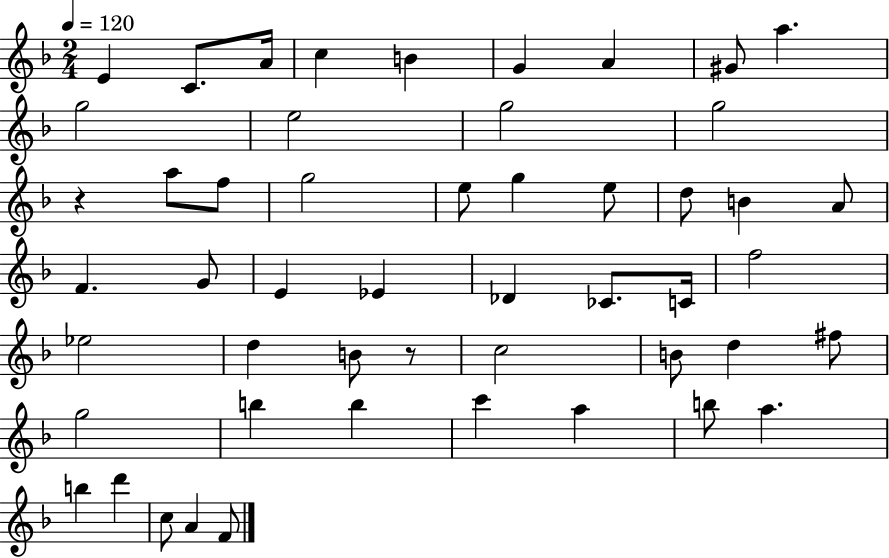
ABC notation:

X:1
T:
M:2/4
L:1/8
Q:1/4=120
K:F
E2 C3/2 A/2 | c2 =B2 | G2 A2 | ^G a3 |
g4 | e4 | g4 | g4 |
z2 a f | g4 | e g2 e | d =B2 A |
F3 G | E2 _E2 | _D2 _C3/2 =C/2 | f4 |
_e4 | d2 =B z | c4 | =B d2 ^f |
g4 | =b2 =b2 | c'2 a2 | =b a3 |
=b2 d'2 | c A2 F |]